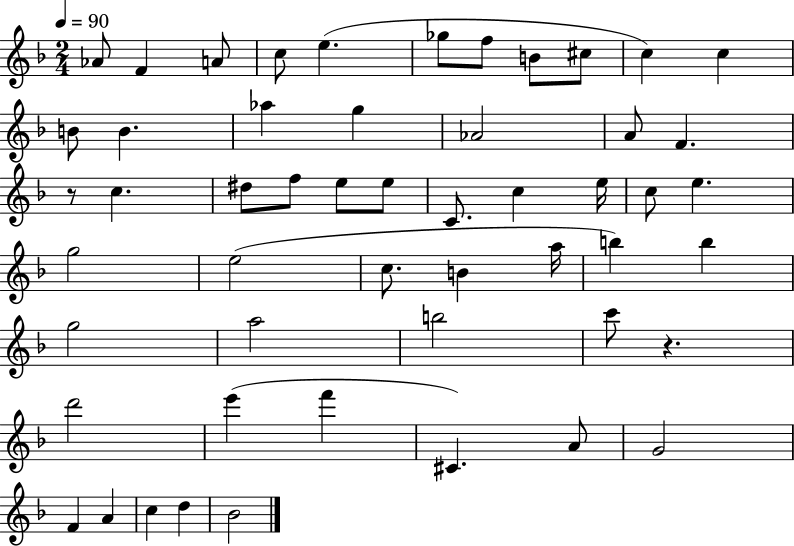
X:1
T:
M:2/4
L:1/8
Q:1/4=90
K:F
_A F2 =A | c (e3 | _g f =B ^c | c2) c2 |
=B =B3 | _a2 g2 | _A4 | A F3 |
z c3 | ^d f e e | C3/2 c2 e/2 | c e3 |
g4 | (e4 | c3/2 =B2 a/2 | =b2) =b2 |
g4 | a4 | =b4 | c' z3 |
d'4 | (e'2 f'2 | ^C3) A | G4 |
F2 A2 | c2 d2 | B4 |]